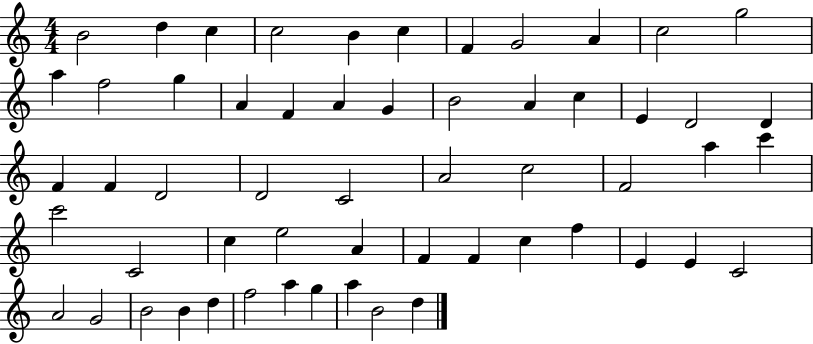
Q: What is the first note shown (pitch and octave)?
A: B4